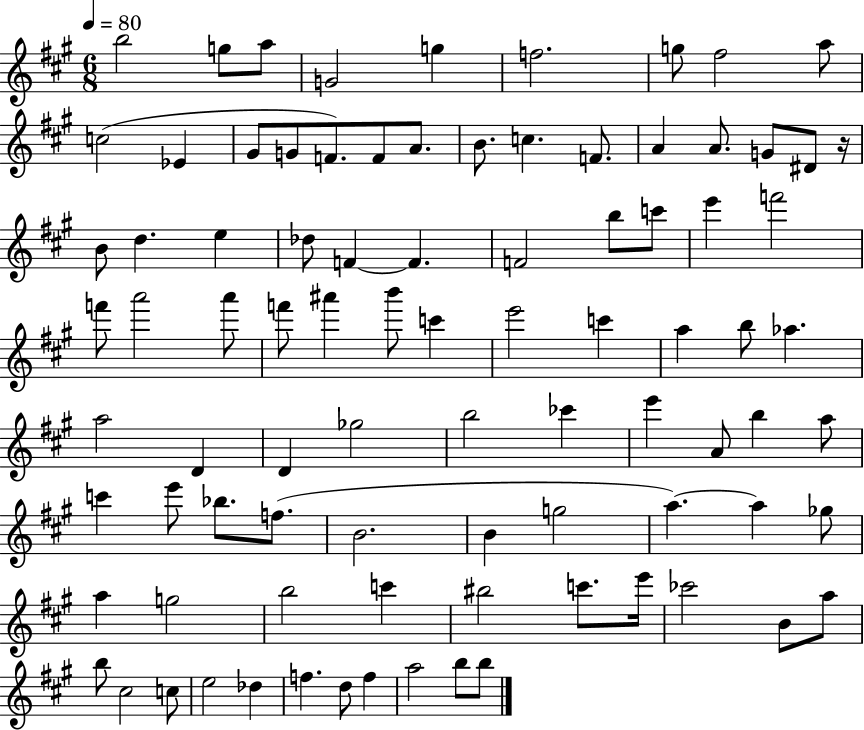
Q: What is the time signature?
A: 6/8